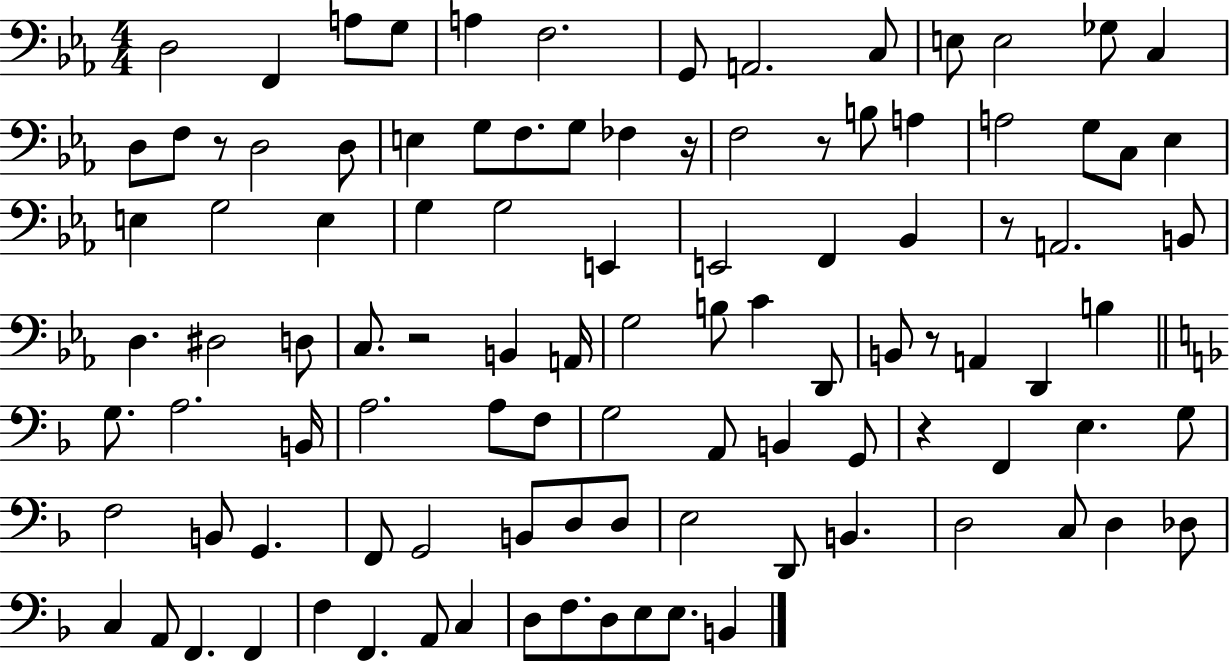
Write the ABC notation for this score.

X:1
T:
M:4/4
L:1/8
K:Eb clef=bass
D,4 F,,2 =A, G, | =A,2 F,6 | G,, =A,,6 C, | =E, =E,4 _G, C,2 |
D, F, z D,4 D, | =E,2 G, F,3/2 G, _F,2 z/2 | F,4 z =B, =A,2 | =A,4 G, C, E,2 |
=E,2 G,4 =E,2 | G,2 G,4 =E,,2 | =E,,4 F,,2 B,,2 | z =A,,6 =B,, |
D,3 ^D,4 =D, | C,3/2 z4 =B,,2 =A,,/2 | G,4 =B, C2 D,, | =B,, z =A,,2 D,,2 =B,2 ||
K:F clef=bass
G,3/2 A,6 =B,,/2 | A,6 A, F, | G,4 A,, =B,,2 G,, | z2 F,,2 E,3 G, |
F,4 =B,, G,,3 | F,, G,,4 =B,, D, D, | E,4 D,, =B,,3 | D,4 C, D,2 _D, |
C,2 A,, F,,3 F,,2 | F,2 F,,3 A,, C,2 | D, F,3/2 D, E, E,3/2 =B,,2 |]